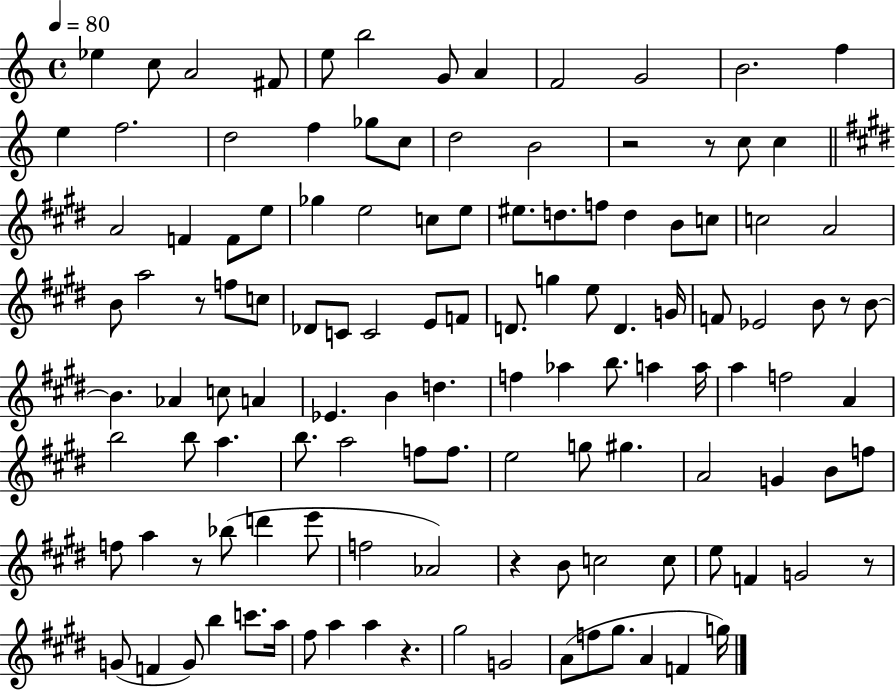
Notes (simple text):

Eb5/q C5/e A4/h F#4/e E5/e B5/h G4/e A4/q F4/h G4/h B4/h. F5/q E5/q F5/h. D5/h F5/q Gb5/e C5/e D5/h B4/h R/h R/e C5/e C5/q A4/h F4/q F4/e E5/e Gb5/q E5/h C5/e E5/e E#5/e. D5/e. F5/e D5/q B4/e C5/e C5/h A4/h B4/e A5/h R/e F5/e C5/e Db4/e C4/e C4/h E4/e F4/e D4/e. G5/q E5/e D4/q. G4/s F4/e Eb4/h B4/e R/e B4/e B4/q. Ab4/q C5/e A4/q Eb4/q. B4/q D5/q. F5/q Ab5/q B5/e. A5/q A5/s A5/q F5/h A4/q B5/h B5/e A5/q. B5/e. A5/h F5/e F5/e. E5/h G5/e G#5/q. A4/h G4/q B4/e F5/e F5/e A5/q R/e Bb5/e D6/q E6/e F5/h Ab4/h R/q B4/e C5/h C5/e E5/e F4/q G4/h R/e G4/e F4/q G4/e B5/q C6/e. A5/s F#5/e A5/q A5/q R/q. G#5/h G4/h A4/e F5/e G#5/e. A4/q F4/q G5/s